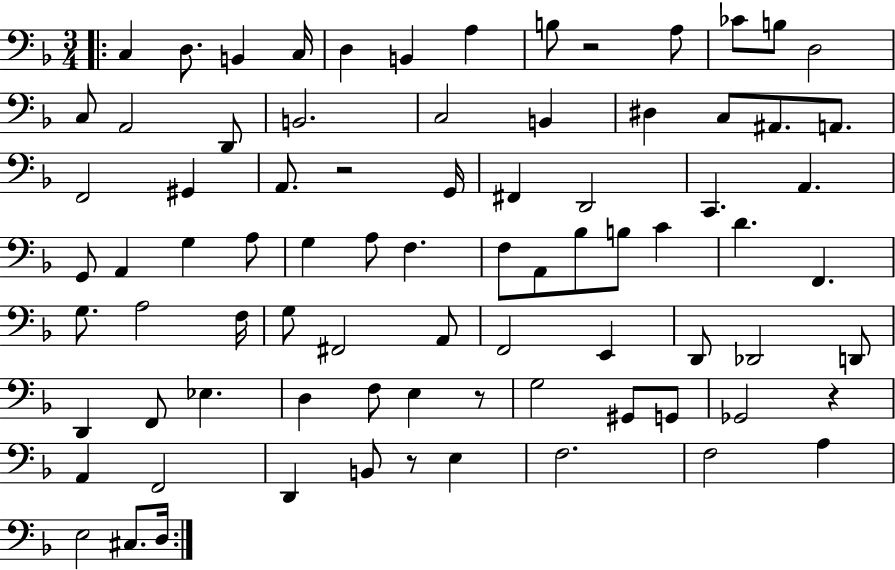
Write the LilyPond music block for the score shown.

{
  \clef bass
  \numericTimeSignature
  \time 3/4
  \key f \major
  \repeat volta 2 { \bar ".|:" c4 d8. b,4 c16 | d4 b,4 a4 | b8 r2 a8 | ces'8 b8 d2 | \break c8 a,2 d,8 | b,2. | c2 b,4 | dis4 c8 ais,8. a,8. | \break f,2 gis,4 | a,8. r2 g,16 | fis,4 d,2 | c,4. a,4. | \break g,8 a,4 g4 a8 | g4 a8 f4. | f8 a,8 bes8 b8 c'4 | d'4. f,4. | \break g8. a2 f16 | g8 fis,2 a,8 | f,2 e,4 | d,8 des,2 d,8 | \break d,4 f,8 ees4. | d4 f8 e4 r8 | g2 gis,8 g,8 | ges,2 r4 | \break a,4 f,2 | d,4 b,8 r8 e4 | f2. | f2 a4 | \break e2 cis8. d16 | }
}